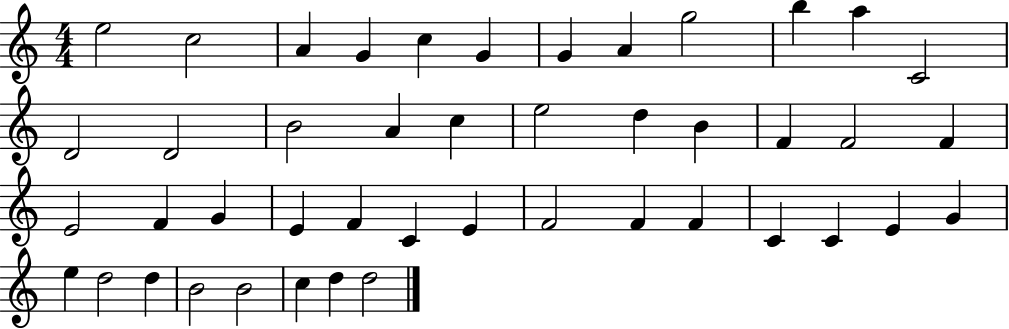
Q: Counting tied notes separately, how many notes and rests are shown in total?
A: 45